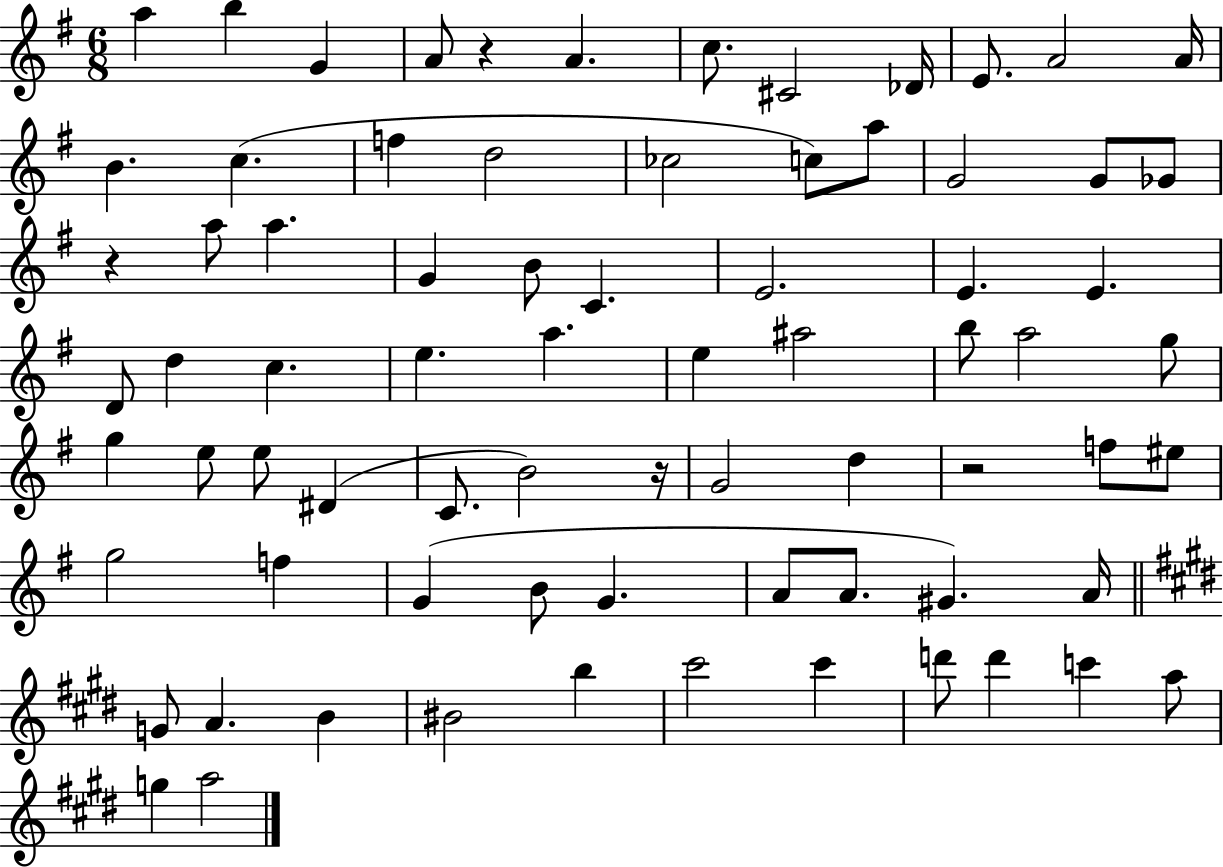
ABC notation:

X:1
T:
M:6/8
L:1/8
K:G
a2 b2 G2 | A z2 A3 | c3/2 ^C4 _D/2 | E3/2 A4 A/2 |
B3 (c3 | =f2 d4 | _c4 =c) a | G4 G _G |
z2 a a3 | G2 B C3 | E6 | E3 E3 |
D d2 c3 | e3 a3 | e2 ^a4 | b a4 g |
g2 e e (^D2 | C3/2 B4) z/2 | G4 d2 | z4 =f ^e |
g4 =f2 | (G2 B G3 | A A3/2 ^G3) A/2 ||
K:E
=G A3 B2 | ^B4 =b2 | c'4 c'2 | =d' =d'2 =c'2 a |
=g2 a4 |]